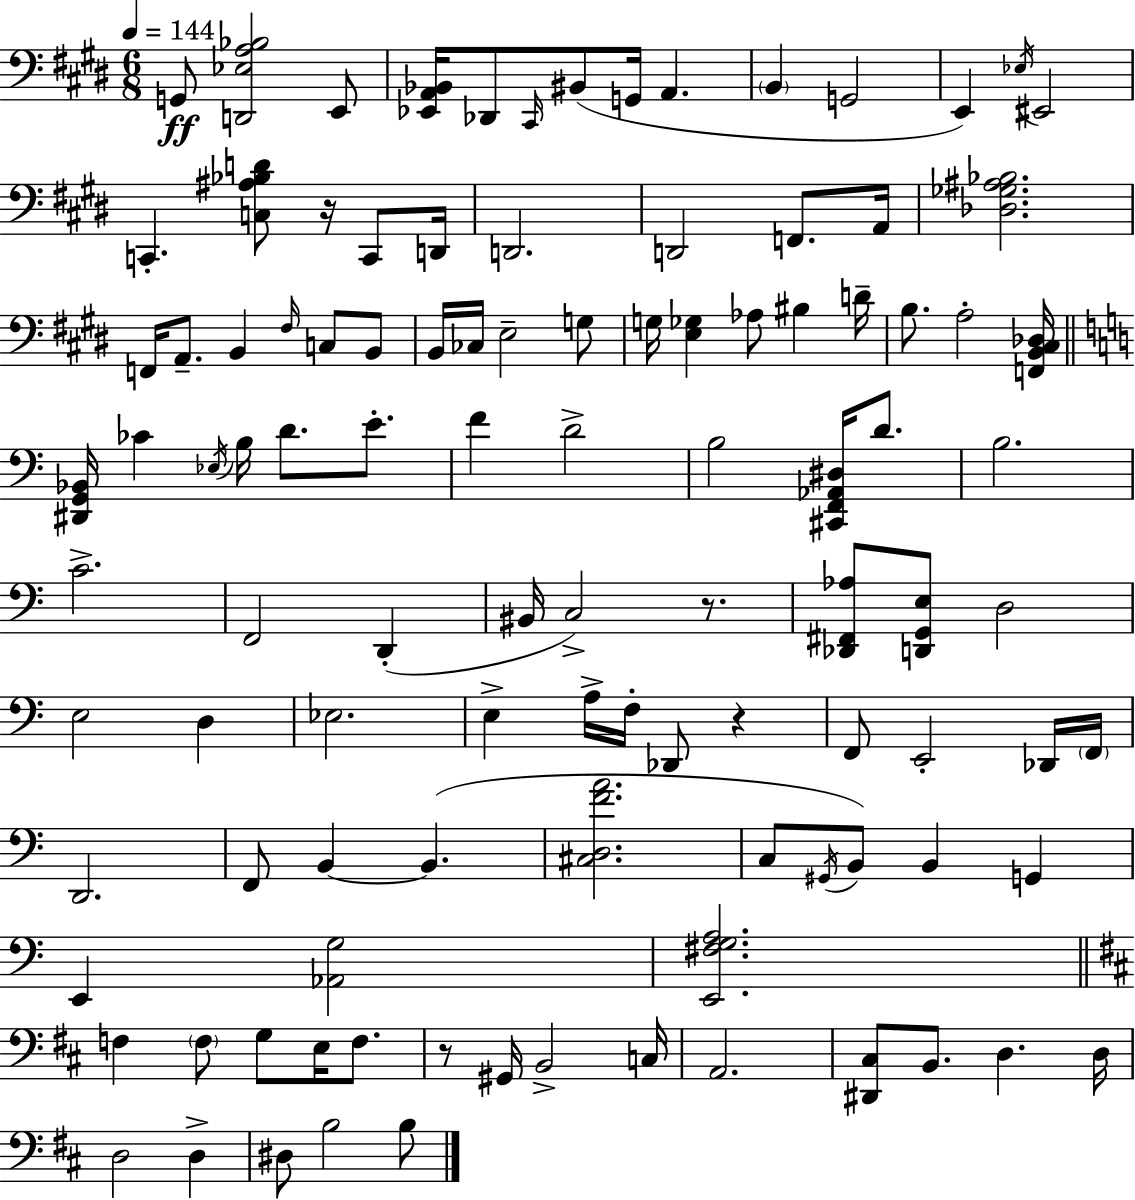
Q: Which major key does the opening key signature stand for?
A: E major